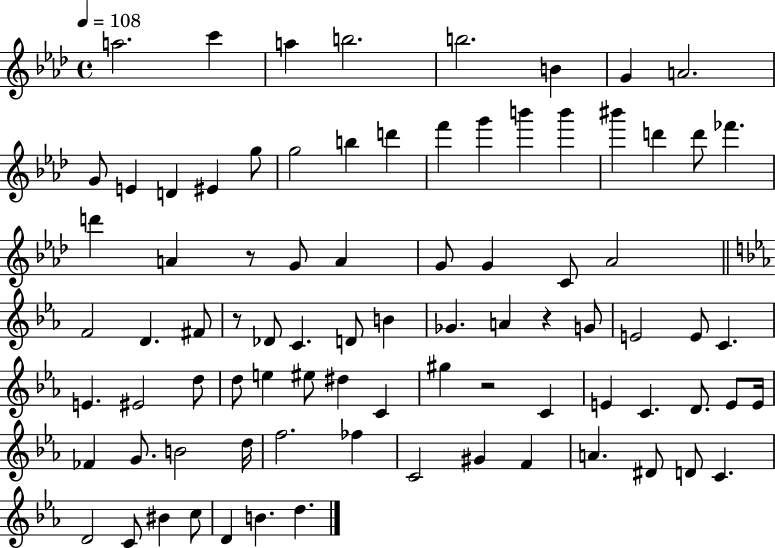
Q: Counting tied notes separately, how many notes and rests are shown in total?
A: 84